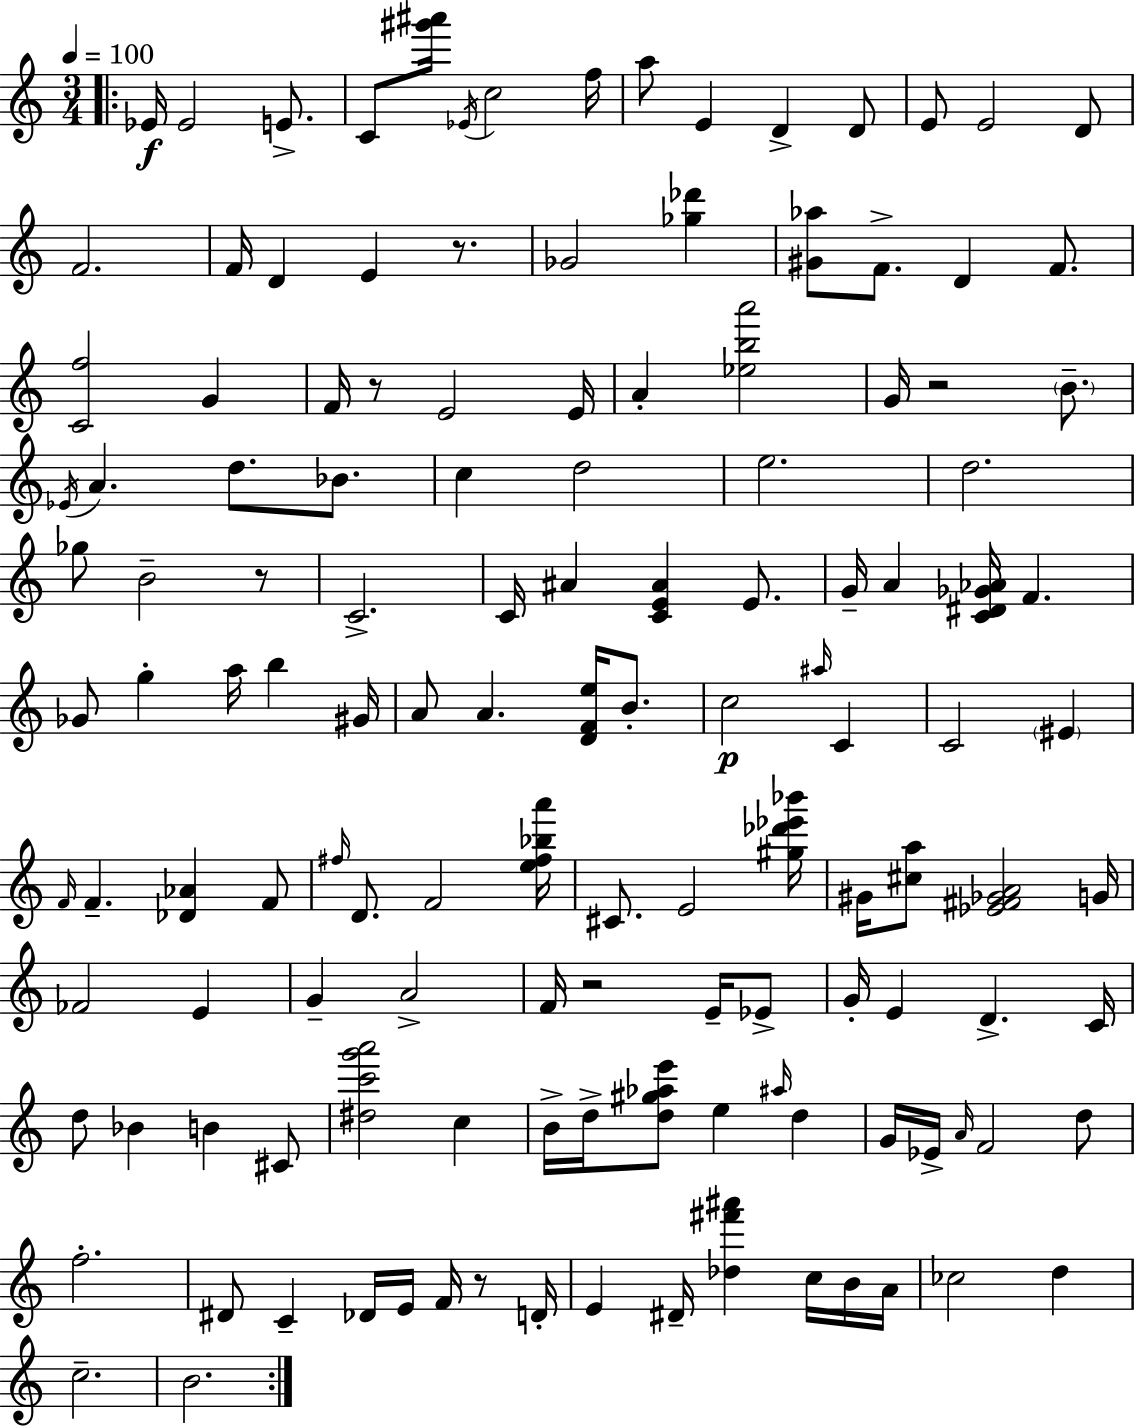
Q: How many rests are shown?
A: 6